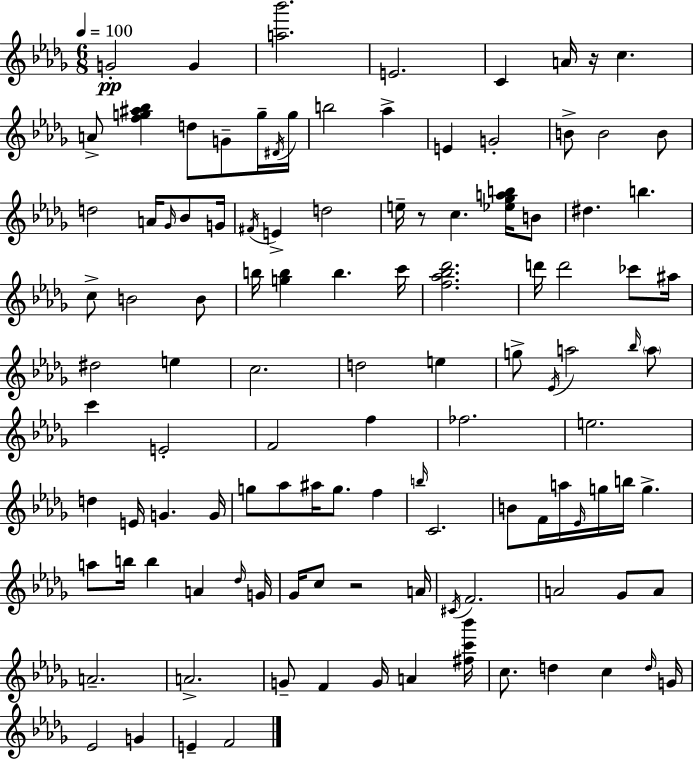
{
  \clef treble
  \numericTimeSignature
  \time 6/8
  \key bes \minor
  \tempo 4 = 100
  g'2-.\pp g'4 | <a'' bes'''>2. | e'2. | c'4 a'16 r16 c''4. | \break a'8-> <f'' g'' ais'' bes''>4 d''8 g'8-- g''16-- \acciaccatura { dis'16 } g''16 | b''2 aes''4-> | e'4 g'2-. | b'8-> b'2 b'8 | \break d''2 a'16 \grace { ges'16 } bes'8 g'16 | \acciaccatura { fis'16 } e'4-> d''2 | e''16-- r8 c''4. <ees'' ges'' a'' b''>16 b'8 | dis''4. b''4. | \break c''8-> b'2 b'8 | b''16 <g'' b''>4 b''4. c'''16 | <f'' aes'' bes'' des'''>2. | d'''16 d'''2 ces'''8 ais''16 | \break dis''2 e''4 | c''2. | d''2 e''4 | g''8-> \acciaccatura { ees'16 } a''2 \grace { bes''16 } \parenthesize a''8 | \break c'''4 e'2-. | f'2 f''4 | fes''2. | e''2. | \break d''4 e'16 g'4. g'16 | g''8 aes''8 ais''16 g''8. f''4 | \grace { b''16 } c'2. | b'8 f'16 a''16 \grace { ees'16 } g''16 b''16 g''4.-> | \break a''8 b''16 b''4 a'4 \grace { des''16 } g'16 | ges'16 c''8 r2 a'16 | \acciaccatura { cis'16 } f'2. | a'2 ges'8 a'8 | \break a'2.-- | a'2.-> | g'8-- f'4 g'16 a'4 <fis'' c''' bes'''>16 | c''8. d''4 c''4 \grace { d''16 } g'16 | \break ees'2 g'4 | e'4-- f'2 | \bar "|."
}